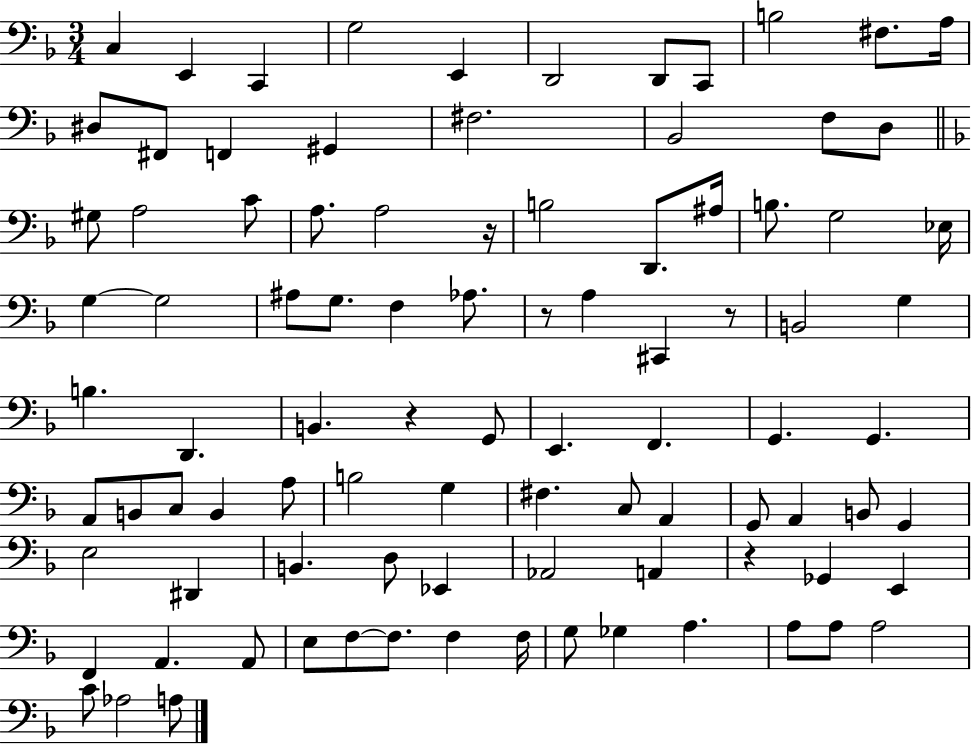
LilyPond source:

{
  \clef bass
  \numericTimeSignature
  \time 3/4
  \key f \major
  c4 e,4 c,4 | g2 e,4 | d,2 d,8 c,8 | b2 fis8. a16 | \break dis8 fis,8 f,4 gis,4 | fis2. | bes,2 f8 d8 | \bar "||" \break \key f \major gis8 a2 c'8 | a8. a2 r16 | b2 d,8. ais16 | b8. g2 ees16 | \break g4~ g2 | ais8 g8. f4 aes8. | r8 a4 cis,4 r8 | b,2 g4 | \break b4. d,4. | b,4. r4 g,8 | e,4. f,4. | g,4. g,4. | \break a,8 b,8 c8 b,4 a8 | b2 g4 | fis4. c8 a,4 | g,8 a,4 b,8 g,4 | \break e2 dis,4 | b,4. d8 ees,4 | aes,2 a,4 | r4 ges,4 e,4 | \break f,4 a,4. a,8 | e8 f8~ f8. f4 f16 | g8 ges4 a4. | a8 a8 a2 | \break c'8 aes2 a8 | \bar "|."
}